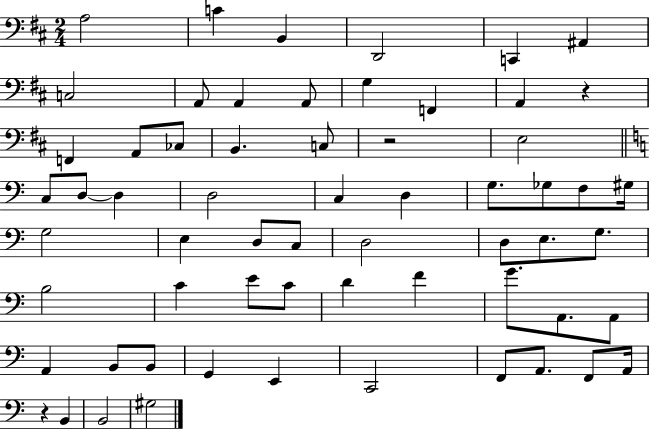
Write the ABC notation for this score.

X:1
T:
M:2/4
L:1/8
K:D clef=bass
A,4 | =C2 B,,2 | D,,4 | =C,,2 ^A,,2 |
=C,4 | A,, A,,2 A,, | G,2 =F,,2 | A,,2 z2 |
=F,,2 A,, _C, | B,,3 =C, | z4 | E,4 ||
K:Am clef=bass
C, D,- D,2 | D,4 | C,2 D,2 | G,3/2 _G, F, ^G,/2 |
G,4 | E,2 D, C, | D,4 | D, E,3/2 G,3/2 |
B,4 | C2 E C | D2 F2 | G3/2 A,,3/2 A,, |
A,,2 B,, B,, | G,,2 E,,2 | C,,4 | F,, A,,3/2 F,, A,,/2 |
z2 B,,2 | B,,4 | ^G,4 |]